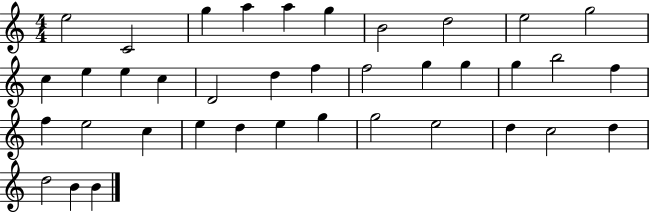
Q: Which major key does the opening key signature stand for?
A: C major